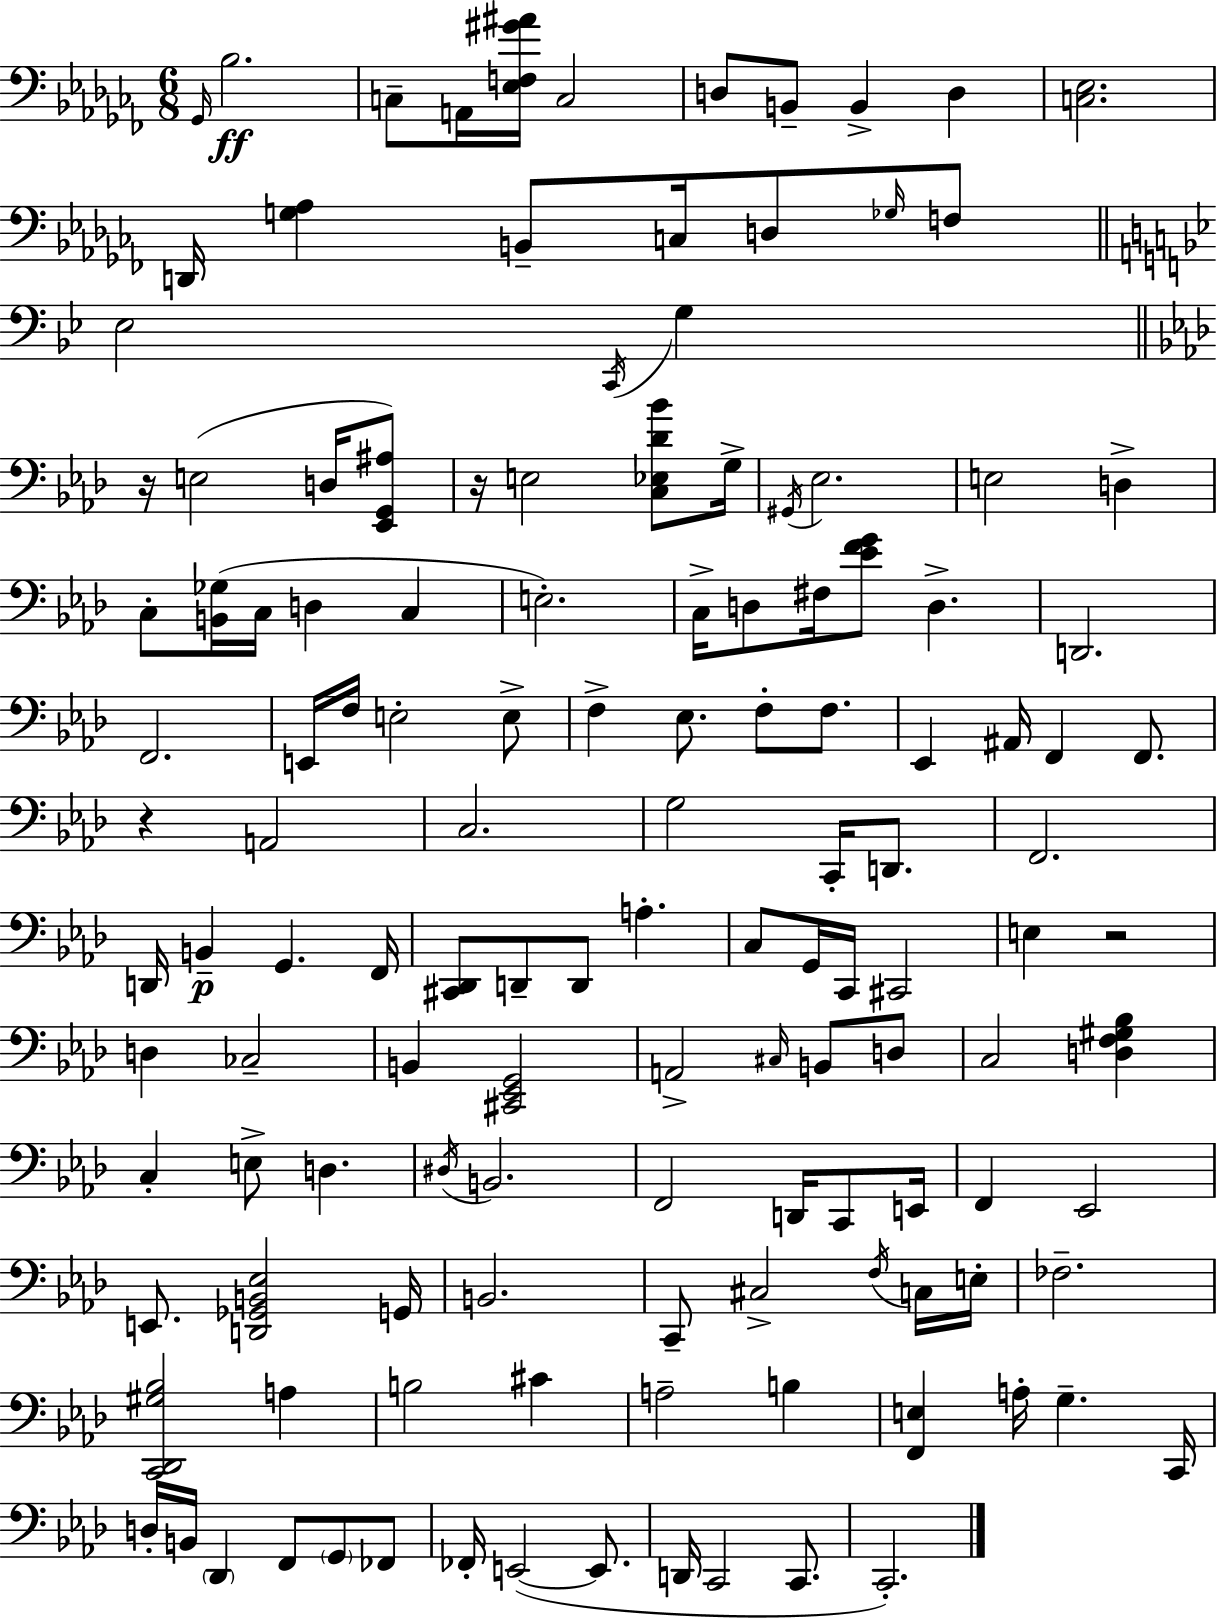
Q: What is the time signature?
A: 6/8